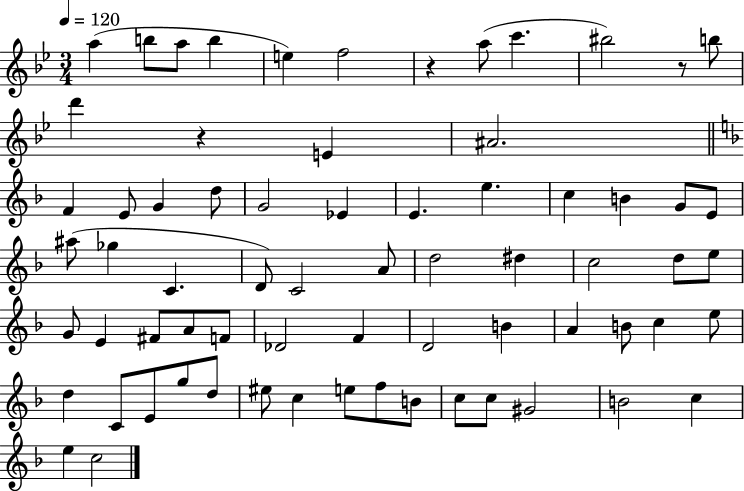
A5/q B5/e A5/e B5/q E5/q F5/h R/q A5/e C6/q. B#5/h R/e B5/e D6/q R/q E4/q A#4/h. F4/q E4/e G4/q D5/e G4/h Eb4/q E4/q. E5/q. C5/q B4/q G4/e E4/e A#5/e Gb5/q C4/q. D4/e C4/h A4/e D5/h D#5/q C5/h D5/e E5/e G4/e E4/q F#4/e A4/e F4/e Db4/h F4/q D4/h B4/q A4/q B4/e C5/q E5/e D5/q C4/e E4/e G5/e D5/e E#5/e C5/q E5/e F5/e B4/e C5/e C5/e G#4/h B4/h C5/q E5/q C5/h